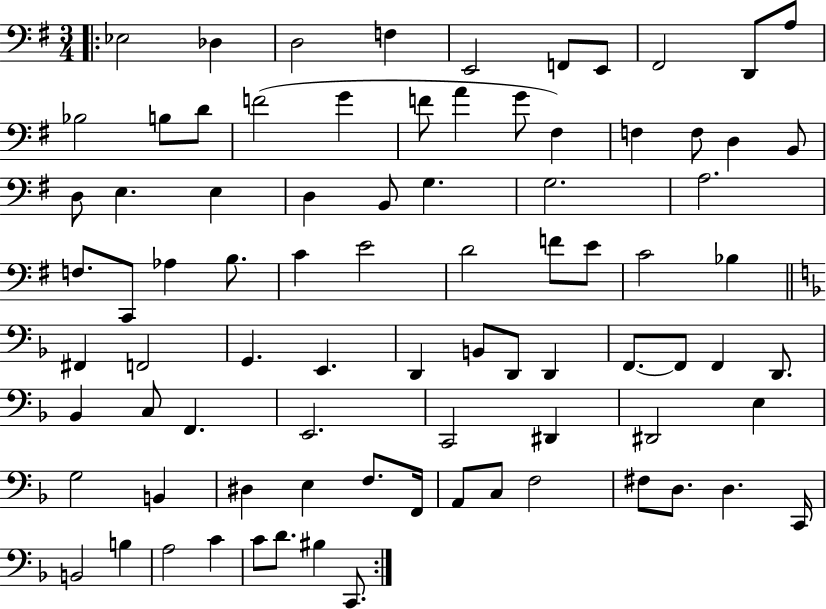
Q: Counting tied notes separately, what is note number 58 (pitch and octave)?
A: E2